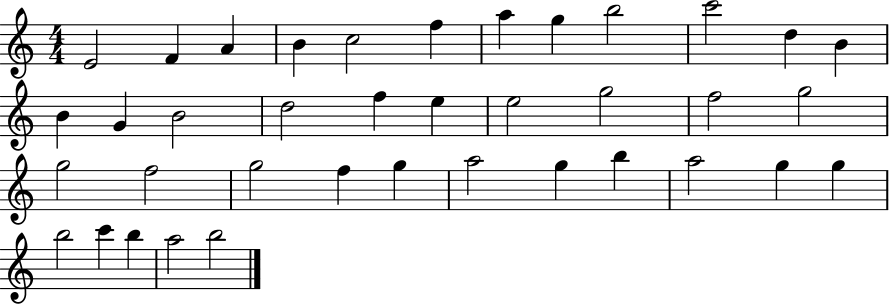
{
  \clef treble
  \numericTimeSignature
  \time 4/4
  \key c \major
  e'2 f'4 a'4 | b'4 c''2 f''4 | a''4 g''4 b''2 | c'''2 d''4 b'4 | \break b'4 g'4 b'2 | d''2 f''4 e''4 | e''2 g''2 | f''2 g''2 | \break g''2 f''2 | g''2 f''4 g''4 | a''2 g''4 b''4 | a''2 g''4 g''4 | \break b''2 c'''4 b''4 | a''2 b''2 | \bar "|."
}